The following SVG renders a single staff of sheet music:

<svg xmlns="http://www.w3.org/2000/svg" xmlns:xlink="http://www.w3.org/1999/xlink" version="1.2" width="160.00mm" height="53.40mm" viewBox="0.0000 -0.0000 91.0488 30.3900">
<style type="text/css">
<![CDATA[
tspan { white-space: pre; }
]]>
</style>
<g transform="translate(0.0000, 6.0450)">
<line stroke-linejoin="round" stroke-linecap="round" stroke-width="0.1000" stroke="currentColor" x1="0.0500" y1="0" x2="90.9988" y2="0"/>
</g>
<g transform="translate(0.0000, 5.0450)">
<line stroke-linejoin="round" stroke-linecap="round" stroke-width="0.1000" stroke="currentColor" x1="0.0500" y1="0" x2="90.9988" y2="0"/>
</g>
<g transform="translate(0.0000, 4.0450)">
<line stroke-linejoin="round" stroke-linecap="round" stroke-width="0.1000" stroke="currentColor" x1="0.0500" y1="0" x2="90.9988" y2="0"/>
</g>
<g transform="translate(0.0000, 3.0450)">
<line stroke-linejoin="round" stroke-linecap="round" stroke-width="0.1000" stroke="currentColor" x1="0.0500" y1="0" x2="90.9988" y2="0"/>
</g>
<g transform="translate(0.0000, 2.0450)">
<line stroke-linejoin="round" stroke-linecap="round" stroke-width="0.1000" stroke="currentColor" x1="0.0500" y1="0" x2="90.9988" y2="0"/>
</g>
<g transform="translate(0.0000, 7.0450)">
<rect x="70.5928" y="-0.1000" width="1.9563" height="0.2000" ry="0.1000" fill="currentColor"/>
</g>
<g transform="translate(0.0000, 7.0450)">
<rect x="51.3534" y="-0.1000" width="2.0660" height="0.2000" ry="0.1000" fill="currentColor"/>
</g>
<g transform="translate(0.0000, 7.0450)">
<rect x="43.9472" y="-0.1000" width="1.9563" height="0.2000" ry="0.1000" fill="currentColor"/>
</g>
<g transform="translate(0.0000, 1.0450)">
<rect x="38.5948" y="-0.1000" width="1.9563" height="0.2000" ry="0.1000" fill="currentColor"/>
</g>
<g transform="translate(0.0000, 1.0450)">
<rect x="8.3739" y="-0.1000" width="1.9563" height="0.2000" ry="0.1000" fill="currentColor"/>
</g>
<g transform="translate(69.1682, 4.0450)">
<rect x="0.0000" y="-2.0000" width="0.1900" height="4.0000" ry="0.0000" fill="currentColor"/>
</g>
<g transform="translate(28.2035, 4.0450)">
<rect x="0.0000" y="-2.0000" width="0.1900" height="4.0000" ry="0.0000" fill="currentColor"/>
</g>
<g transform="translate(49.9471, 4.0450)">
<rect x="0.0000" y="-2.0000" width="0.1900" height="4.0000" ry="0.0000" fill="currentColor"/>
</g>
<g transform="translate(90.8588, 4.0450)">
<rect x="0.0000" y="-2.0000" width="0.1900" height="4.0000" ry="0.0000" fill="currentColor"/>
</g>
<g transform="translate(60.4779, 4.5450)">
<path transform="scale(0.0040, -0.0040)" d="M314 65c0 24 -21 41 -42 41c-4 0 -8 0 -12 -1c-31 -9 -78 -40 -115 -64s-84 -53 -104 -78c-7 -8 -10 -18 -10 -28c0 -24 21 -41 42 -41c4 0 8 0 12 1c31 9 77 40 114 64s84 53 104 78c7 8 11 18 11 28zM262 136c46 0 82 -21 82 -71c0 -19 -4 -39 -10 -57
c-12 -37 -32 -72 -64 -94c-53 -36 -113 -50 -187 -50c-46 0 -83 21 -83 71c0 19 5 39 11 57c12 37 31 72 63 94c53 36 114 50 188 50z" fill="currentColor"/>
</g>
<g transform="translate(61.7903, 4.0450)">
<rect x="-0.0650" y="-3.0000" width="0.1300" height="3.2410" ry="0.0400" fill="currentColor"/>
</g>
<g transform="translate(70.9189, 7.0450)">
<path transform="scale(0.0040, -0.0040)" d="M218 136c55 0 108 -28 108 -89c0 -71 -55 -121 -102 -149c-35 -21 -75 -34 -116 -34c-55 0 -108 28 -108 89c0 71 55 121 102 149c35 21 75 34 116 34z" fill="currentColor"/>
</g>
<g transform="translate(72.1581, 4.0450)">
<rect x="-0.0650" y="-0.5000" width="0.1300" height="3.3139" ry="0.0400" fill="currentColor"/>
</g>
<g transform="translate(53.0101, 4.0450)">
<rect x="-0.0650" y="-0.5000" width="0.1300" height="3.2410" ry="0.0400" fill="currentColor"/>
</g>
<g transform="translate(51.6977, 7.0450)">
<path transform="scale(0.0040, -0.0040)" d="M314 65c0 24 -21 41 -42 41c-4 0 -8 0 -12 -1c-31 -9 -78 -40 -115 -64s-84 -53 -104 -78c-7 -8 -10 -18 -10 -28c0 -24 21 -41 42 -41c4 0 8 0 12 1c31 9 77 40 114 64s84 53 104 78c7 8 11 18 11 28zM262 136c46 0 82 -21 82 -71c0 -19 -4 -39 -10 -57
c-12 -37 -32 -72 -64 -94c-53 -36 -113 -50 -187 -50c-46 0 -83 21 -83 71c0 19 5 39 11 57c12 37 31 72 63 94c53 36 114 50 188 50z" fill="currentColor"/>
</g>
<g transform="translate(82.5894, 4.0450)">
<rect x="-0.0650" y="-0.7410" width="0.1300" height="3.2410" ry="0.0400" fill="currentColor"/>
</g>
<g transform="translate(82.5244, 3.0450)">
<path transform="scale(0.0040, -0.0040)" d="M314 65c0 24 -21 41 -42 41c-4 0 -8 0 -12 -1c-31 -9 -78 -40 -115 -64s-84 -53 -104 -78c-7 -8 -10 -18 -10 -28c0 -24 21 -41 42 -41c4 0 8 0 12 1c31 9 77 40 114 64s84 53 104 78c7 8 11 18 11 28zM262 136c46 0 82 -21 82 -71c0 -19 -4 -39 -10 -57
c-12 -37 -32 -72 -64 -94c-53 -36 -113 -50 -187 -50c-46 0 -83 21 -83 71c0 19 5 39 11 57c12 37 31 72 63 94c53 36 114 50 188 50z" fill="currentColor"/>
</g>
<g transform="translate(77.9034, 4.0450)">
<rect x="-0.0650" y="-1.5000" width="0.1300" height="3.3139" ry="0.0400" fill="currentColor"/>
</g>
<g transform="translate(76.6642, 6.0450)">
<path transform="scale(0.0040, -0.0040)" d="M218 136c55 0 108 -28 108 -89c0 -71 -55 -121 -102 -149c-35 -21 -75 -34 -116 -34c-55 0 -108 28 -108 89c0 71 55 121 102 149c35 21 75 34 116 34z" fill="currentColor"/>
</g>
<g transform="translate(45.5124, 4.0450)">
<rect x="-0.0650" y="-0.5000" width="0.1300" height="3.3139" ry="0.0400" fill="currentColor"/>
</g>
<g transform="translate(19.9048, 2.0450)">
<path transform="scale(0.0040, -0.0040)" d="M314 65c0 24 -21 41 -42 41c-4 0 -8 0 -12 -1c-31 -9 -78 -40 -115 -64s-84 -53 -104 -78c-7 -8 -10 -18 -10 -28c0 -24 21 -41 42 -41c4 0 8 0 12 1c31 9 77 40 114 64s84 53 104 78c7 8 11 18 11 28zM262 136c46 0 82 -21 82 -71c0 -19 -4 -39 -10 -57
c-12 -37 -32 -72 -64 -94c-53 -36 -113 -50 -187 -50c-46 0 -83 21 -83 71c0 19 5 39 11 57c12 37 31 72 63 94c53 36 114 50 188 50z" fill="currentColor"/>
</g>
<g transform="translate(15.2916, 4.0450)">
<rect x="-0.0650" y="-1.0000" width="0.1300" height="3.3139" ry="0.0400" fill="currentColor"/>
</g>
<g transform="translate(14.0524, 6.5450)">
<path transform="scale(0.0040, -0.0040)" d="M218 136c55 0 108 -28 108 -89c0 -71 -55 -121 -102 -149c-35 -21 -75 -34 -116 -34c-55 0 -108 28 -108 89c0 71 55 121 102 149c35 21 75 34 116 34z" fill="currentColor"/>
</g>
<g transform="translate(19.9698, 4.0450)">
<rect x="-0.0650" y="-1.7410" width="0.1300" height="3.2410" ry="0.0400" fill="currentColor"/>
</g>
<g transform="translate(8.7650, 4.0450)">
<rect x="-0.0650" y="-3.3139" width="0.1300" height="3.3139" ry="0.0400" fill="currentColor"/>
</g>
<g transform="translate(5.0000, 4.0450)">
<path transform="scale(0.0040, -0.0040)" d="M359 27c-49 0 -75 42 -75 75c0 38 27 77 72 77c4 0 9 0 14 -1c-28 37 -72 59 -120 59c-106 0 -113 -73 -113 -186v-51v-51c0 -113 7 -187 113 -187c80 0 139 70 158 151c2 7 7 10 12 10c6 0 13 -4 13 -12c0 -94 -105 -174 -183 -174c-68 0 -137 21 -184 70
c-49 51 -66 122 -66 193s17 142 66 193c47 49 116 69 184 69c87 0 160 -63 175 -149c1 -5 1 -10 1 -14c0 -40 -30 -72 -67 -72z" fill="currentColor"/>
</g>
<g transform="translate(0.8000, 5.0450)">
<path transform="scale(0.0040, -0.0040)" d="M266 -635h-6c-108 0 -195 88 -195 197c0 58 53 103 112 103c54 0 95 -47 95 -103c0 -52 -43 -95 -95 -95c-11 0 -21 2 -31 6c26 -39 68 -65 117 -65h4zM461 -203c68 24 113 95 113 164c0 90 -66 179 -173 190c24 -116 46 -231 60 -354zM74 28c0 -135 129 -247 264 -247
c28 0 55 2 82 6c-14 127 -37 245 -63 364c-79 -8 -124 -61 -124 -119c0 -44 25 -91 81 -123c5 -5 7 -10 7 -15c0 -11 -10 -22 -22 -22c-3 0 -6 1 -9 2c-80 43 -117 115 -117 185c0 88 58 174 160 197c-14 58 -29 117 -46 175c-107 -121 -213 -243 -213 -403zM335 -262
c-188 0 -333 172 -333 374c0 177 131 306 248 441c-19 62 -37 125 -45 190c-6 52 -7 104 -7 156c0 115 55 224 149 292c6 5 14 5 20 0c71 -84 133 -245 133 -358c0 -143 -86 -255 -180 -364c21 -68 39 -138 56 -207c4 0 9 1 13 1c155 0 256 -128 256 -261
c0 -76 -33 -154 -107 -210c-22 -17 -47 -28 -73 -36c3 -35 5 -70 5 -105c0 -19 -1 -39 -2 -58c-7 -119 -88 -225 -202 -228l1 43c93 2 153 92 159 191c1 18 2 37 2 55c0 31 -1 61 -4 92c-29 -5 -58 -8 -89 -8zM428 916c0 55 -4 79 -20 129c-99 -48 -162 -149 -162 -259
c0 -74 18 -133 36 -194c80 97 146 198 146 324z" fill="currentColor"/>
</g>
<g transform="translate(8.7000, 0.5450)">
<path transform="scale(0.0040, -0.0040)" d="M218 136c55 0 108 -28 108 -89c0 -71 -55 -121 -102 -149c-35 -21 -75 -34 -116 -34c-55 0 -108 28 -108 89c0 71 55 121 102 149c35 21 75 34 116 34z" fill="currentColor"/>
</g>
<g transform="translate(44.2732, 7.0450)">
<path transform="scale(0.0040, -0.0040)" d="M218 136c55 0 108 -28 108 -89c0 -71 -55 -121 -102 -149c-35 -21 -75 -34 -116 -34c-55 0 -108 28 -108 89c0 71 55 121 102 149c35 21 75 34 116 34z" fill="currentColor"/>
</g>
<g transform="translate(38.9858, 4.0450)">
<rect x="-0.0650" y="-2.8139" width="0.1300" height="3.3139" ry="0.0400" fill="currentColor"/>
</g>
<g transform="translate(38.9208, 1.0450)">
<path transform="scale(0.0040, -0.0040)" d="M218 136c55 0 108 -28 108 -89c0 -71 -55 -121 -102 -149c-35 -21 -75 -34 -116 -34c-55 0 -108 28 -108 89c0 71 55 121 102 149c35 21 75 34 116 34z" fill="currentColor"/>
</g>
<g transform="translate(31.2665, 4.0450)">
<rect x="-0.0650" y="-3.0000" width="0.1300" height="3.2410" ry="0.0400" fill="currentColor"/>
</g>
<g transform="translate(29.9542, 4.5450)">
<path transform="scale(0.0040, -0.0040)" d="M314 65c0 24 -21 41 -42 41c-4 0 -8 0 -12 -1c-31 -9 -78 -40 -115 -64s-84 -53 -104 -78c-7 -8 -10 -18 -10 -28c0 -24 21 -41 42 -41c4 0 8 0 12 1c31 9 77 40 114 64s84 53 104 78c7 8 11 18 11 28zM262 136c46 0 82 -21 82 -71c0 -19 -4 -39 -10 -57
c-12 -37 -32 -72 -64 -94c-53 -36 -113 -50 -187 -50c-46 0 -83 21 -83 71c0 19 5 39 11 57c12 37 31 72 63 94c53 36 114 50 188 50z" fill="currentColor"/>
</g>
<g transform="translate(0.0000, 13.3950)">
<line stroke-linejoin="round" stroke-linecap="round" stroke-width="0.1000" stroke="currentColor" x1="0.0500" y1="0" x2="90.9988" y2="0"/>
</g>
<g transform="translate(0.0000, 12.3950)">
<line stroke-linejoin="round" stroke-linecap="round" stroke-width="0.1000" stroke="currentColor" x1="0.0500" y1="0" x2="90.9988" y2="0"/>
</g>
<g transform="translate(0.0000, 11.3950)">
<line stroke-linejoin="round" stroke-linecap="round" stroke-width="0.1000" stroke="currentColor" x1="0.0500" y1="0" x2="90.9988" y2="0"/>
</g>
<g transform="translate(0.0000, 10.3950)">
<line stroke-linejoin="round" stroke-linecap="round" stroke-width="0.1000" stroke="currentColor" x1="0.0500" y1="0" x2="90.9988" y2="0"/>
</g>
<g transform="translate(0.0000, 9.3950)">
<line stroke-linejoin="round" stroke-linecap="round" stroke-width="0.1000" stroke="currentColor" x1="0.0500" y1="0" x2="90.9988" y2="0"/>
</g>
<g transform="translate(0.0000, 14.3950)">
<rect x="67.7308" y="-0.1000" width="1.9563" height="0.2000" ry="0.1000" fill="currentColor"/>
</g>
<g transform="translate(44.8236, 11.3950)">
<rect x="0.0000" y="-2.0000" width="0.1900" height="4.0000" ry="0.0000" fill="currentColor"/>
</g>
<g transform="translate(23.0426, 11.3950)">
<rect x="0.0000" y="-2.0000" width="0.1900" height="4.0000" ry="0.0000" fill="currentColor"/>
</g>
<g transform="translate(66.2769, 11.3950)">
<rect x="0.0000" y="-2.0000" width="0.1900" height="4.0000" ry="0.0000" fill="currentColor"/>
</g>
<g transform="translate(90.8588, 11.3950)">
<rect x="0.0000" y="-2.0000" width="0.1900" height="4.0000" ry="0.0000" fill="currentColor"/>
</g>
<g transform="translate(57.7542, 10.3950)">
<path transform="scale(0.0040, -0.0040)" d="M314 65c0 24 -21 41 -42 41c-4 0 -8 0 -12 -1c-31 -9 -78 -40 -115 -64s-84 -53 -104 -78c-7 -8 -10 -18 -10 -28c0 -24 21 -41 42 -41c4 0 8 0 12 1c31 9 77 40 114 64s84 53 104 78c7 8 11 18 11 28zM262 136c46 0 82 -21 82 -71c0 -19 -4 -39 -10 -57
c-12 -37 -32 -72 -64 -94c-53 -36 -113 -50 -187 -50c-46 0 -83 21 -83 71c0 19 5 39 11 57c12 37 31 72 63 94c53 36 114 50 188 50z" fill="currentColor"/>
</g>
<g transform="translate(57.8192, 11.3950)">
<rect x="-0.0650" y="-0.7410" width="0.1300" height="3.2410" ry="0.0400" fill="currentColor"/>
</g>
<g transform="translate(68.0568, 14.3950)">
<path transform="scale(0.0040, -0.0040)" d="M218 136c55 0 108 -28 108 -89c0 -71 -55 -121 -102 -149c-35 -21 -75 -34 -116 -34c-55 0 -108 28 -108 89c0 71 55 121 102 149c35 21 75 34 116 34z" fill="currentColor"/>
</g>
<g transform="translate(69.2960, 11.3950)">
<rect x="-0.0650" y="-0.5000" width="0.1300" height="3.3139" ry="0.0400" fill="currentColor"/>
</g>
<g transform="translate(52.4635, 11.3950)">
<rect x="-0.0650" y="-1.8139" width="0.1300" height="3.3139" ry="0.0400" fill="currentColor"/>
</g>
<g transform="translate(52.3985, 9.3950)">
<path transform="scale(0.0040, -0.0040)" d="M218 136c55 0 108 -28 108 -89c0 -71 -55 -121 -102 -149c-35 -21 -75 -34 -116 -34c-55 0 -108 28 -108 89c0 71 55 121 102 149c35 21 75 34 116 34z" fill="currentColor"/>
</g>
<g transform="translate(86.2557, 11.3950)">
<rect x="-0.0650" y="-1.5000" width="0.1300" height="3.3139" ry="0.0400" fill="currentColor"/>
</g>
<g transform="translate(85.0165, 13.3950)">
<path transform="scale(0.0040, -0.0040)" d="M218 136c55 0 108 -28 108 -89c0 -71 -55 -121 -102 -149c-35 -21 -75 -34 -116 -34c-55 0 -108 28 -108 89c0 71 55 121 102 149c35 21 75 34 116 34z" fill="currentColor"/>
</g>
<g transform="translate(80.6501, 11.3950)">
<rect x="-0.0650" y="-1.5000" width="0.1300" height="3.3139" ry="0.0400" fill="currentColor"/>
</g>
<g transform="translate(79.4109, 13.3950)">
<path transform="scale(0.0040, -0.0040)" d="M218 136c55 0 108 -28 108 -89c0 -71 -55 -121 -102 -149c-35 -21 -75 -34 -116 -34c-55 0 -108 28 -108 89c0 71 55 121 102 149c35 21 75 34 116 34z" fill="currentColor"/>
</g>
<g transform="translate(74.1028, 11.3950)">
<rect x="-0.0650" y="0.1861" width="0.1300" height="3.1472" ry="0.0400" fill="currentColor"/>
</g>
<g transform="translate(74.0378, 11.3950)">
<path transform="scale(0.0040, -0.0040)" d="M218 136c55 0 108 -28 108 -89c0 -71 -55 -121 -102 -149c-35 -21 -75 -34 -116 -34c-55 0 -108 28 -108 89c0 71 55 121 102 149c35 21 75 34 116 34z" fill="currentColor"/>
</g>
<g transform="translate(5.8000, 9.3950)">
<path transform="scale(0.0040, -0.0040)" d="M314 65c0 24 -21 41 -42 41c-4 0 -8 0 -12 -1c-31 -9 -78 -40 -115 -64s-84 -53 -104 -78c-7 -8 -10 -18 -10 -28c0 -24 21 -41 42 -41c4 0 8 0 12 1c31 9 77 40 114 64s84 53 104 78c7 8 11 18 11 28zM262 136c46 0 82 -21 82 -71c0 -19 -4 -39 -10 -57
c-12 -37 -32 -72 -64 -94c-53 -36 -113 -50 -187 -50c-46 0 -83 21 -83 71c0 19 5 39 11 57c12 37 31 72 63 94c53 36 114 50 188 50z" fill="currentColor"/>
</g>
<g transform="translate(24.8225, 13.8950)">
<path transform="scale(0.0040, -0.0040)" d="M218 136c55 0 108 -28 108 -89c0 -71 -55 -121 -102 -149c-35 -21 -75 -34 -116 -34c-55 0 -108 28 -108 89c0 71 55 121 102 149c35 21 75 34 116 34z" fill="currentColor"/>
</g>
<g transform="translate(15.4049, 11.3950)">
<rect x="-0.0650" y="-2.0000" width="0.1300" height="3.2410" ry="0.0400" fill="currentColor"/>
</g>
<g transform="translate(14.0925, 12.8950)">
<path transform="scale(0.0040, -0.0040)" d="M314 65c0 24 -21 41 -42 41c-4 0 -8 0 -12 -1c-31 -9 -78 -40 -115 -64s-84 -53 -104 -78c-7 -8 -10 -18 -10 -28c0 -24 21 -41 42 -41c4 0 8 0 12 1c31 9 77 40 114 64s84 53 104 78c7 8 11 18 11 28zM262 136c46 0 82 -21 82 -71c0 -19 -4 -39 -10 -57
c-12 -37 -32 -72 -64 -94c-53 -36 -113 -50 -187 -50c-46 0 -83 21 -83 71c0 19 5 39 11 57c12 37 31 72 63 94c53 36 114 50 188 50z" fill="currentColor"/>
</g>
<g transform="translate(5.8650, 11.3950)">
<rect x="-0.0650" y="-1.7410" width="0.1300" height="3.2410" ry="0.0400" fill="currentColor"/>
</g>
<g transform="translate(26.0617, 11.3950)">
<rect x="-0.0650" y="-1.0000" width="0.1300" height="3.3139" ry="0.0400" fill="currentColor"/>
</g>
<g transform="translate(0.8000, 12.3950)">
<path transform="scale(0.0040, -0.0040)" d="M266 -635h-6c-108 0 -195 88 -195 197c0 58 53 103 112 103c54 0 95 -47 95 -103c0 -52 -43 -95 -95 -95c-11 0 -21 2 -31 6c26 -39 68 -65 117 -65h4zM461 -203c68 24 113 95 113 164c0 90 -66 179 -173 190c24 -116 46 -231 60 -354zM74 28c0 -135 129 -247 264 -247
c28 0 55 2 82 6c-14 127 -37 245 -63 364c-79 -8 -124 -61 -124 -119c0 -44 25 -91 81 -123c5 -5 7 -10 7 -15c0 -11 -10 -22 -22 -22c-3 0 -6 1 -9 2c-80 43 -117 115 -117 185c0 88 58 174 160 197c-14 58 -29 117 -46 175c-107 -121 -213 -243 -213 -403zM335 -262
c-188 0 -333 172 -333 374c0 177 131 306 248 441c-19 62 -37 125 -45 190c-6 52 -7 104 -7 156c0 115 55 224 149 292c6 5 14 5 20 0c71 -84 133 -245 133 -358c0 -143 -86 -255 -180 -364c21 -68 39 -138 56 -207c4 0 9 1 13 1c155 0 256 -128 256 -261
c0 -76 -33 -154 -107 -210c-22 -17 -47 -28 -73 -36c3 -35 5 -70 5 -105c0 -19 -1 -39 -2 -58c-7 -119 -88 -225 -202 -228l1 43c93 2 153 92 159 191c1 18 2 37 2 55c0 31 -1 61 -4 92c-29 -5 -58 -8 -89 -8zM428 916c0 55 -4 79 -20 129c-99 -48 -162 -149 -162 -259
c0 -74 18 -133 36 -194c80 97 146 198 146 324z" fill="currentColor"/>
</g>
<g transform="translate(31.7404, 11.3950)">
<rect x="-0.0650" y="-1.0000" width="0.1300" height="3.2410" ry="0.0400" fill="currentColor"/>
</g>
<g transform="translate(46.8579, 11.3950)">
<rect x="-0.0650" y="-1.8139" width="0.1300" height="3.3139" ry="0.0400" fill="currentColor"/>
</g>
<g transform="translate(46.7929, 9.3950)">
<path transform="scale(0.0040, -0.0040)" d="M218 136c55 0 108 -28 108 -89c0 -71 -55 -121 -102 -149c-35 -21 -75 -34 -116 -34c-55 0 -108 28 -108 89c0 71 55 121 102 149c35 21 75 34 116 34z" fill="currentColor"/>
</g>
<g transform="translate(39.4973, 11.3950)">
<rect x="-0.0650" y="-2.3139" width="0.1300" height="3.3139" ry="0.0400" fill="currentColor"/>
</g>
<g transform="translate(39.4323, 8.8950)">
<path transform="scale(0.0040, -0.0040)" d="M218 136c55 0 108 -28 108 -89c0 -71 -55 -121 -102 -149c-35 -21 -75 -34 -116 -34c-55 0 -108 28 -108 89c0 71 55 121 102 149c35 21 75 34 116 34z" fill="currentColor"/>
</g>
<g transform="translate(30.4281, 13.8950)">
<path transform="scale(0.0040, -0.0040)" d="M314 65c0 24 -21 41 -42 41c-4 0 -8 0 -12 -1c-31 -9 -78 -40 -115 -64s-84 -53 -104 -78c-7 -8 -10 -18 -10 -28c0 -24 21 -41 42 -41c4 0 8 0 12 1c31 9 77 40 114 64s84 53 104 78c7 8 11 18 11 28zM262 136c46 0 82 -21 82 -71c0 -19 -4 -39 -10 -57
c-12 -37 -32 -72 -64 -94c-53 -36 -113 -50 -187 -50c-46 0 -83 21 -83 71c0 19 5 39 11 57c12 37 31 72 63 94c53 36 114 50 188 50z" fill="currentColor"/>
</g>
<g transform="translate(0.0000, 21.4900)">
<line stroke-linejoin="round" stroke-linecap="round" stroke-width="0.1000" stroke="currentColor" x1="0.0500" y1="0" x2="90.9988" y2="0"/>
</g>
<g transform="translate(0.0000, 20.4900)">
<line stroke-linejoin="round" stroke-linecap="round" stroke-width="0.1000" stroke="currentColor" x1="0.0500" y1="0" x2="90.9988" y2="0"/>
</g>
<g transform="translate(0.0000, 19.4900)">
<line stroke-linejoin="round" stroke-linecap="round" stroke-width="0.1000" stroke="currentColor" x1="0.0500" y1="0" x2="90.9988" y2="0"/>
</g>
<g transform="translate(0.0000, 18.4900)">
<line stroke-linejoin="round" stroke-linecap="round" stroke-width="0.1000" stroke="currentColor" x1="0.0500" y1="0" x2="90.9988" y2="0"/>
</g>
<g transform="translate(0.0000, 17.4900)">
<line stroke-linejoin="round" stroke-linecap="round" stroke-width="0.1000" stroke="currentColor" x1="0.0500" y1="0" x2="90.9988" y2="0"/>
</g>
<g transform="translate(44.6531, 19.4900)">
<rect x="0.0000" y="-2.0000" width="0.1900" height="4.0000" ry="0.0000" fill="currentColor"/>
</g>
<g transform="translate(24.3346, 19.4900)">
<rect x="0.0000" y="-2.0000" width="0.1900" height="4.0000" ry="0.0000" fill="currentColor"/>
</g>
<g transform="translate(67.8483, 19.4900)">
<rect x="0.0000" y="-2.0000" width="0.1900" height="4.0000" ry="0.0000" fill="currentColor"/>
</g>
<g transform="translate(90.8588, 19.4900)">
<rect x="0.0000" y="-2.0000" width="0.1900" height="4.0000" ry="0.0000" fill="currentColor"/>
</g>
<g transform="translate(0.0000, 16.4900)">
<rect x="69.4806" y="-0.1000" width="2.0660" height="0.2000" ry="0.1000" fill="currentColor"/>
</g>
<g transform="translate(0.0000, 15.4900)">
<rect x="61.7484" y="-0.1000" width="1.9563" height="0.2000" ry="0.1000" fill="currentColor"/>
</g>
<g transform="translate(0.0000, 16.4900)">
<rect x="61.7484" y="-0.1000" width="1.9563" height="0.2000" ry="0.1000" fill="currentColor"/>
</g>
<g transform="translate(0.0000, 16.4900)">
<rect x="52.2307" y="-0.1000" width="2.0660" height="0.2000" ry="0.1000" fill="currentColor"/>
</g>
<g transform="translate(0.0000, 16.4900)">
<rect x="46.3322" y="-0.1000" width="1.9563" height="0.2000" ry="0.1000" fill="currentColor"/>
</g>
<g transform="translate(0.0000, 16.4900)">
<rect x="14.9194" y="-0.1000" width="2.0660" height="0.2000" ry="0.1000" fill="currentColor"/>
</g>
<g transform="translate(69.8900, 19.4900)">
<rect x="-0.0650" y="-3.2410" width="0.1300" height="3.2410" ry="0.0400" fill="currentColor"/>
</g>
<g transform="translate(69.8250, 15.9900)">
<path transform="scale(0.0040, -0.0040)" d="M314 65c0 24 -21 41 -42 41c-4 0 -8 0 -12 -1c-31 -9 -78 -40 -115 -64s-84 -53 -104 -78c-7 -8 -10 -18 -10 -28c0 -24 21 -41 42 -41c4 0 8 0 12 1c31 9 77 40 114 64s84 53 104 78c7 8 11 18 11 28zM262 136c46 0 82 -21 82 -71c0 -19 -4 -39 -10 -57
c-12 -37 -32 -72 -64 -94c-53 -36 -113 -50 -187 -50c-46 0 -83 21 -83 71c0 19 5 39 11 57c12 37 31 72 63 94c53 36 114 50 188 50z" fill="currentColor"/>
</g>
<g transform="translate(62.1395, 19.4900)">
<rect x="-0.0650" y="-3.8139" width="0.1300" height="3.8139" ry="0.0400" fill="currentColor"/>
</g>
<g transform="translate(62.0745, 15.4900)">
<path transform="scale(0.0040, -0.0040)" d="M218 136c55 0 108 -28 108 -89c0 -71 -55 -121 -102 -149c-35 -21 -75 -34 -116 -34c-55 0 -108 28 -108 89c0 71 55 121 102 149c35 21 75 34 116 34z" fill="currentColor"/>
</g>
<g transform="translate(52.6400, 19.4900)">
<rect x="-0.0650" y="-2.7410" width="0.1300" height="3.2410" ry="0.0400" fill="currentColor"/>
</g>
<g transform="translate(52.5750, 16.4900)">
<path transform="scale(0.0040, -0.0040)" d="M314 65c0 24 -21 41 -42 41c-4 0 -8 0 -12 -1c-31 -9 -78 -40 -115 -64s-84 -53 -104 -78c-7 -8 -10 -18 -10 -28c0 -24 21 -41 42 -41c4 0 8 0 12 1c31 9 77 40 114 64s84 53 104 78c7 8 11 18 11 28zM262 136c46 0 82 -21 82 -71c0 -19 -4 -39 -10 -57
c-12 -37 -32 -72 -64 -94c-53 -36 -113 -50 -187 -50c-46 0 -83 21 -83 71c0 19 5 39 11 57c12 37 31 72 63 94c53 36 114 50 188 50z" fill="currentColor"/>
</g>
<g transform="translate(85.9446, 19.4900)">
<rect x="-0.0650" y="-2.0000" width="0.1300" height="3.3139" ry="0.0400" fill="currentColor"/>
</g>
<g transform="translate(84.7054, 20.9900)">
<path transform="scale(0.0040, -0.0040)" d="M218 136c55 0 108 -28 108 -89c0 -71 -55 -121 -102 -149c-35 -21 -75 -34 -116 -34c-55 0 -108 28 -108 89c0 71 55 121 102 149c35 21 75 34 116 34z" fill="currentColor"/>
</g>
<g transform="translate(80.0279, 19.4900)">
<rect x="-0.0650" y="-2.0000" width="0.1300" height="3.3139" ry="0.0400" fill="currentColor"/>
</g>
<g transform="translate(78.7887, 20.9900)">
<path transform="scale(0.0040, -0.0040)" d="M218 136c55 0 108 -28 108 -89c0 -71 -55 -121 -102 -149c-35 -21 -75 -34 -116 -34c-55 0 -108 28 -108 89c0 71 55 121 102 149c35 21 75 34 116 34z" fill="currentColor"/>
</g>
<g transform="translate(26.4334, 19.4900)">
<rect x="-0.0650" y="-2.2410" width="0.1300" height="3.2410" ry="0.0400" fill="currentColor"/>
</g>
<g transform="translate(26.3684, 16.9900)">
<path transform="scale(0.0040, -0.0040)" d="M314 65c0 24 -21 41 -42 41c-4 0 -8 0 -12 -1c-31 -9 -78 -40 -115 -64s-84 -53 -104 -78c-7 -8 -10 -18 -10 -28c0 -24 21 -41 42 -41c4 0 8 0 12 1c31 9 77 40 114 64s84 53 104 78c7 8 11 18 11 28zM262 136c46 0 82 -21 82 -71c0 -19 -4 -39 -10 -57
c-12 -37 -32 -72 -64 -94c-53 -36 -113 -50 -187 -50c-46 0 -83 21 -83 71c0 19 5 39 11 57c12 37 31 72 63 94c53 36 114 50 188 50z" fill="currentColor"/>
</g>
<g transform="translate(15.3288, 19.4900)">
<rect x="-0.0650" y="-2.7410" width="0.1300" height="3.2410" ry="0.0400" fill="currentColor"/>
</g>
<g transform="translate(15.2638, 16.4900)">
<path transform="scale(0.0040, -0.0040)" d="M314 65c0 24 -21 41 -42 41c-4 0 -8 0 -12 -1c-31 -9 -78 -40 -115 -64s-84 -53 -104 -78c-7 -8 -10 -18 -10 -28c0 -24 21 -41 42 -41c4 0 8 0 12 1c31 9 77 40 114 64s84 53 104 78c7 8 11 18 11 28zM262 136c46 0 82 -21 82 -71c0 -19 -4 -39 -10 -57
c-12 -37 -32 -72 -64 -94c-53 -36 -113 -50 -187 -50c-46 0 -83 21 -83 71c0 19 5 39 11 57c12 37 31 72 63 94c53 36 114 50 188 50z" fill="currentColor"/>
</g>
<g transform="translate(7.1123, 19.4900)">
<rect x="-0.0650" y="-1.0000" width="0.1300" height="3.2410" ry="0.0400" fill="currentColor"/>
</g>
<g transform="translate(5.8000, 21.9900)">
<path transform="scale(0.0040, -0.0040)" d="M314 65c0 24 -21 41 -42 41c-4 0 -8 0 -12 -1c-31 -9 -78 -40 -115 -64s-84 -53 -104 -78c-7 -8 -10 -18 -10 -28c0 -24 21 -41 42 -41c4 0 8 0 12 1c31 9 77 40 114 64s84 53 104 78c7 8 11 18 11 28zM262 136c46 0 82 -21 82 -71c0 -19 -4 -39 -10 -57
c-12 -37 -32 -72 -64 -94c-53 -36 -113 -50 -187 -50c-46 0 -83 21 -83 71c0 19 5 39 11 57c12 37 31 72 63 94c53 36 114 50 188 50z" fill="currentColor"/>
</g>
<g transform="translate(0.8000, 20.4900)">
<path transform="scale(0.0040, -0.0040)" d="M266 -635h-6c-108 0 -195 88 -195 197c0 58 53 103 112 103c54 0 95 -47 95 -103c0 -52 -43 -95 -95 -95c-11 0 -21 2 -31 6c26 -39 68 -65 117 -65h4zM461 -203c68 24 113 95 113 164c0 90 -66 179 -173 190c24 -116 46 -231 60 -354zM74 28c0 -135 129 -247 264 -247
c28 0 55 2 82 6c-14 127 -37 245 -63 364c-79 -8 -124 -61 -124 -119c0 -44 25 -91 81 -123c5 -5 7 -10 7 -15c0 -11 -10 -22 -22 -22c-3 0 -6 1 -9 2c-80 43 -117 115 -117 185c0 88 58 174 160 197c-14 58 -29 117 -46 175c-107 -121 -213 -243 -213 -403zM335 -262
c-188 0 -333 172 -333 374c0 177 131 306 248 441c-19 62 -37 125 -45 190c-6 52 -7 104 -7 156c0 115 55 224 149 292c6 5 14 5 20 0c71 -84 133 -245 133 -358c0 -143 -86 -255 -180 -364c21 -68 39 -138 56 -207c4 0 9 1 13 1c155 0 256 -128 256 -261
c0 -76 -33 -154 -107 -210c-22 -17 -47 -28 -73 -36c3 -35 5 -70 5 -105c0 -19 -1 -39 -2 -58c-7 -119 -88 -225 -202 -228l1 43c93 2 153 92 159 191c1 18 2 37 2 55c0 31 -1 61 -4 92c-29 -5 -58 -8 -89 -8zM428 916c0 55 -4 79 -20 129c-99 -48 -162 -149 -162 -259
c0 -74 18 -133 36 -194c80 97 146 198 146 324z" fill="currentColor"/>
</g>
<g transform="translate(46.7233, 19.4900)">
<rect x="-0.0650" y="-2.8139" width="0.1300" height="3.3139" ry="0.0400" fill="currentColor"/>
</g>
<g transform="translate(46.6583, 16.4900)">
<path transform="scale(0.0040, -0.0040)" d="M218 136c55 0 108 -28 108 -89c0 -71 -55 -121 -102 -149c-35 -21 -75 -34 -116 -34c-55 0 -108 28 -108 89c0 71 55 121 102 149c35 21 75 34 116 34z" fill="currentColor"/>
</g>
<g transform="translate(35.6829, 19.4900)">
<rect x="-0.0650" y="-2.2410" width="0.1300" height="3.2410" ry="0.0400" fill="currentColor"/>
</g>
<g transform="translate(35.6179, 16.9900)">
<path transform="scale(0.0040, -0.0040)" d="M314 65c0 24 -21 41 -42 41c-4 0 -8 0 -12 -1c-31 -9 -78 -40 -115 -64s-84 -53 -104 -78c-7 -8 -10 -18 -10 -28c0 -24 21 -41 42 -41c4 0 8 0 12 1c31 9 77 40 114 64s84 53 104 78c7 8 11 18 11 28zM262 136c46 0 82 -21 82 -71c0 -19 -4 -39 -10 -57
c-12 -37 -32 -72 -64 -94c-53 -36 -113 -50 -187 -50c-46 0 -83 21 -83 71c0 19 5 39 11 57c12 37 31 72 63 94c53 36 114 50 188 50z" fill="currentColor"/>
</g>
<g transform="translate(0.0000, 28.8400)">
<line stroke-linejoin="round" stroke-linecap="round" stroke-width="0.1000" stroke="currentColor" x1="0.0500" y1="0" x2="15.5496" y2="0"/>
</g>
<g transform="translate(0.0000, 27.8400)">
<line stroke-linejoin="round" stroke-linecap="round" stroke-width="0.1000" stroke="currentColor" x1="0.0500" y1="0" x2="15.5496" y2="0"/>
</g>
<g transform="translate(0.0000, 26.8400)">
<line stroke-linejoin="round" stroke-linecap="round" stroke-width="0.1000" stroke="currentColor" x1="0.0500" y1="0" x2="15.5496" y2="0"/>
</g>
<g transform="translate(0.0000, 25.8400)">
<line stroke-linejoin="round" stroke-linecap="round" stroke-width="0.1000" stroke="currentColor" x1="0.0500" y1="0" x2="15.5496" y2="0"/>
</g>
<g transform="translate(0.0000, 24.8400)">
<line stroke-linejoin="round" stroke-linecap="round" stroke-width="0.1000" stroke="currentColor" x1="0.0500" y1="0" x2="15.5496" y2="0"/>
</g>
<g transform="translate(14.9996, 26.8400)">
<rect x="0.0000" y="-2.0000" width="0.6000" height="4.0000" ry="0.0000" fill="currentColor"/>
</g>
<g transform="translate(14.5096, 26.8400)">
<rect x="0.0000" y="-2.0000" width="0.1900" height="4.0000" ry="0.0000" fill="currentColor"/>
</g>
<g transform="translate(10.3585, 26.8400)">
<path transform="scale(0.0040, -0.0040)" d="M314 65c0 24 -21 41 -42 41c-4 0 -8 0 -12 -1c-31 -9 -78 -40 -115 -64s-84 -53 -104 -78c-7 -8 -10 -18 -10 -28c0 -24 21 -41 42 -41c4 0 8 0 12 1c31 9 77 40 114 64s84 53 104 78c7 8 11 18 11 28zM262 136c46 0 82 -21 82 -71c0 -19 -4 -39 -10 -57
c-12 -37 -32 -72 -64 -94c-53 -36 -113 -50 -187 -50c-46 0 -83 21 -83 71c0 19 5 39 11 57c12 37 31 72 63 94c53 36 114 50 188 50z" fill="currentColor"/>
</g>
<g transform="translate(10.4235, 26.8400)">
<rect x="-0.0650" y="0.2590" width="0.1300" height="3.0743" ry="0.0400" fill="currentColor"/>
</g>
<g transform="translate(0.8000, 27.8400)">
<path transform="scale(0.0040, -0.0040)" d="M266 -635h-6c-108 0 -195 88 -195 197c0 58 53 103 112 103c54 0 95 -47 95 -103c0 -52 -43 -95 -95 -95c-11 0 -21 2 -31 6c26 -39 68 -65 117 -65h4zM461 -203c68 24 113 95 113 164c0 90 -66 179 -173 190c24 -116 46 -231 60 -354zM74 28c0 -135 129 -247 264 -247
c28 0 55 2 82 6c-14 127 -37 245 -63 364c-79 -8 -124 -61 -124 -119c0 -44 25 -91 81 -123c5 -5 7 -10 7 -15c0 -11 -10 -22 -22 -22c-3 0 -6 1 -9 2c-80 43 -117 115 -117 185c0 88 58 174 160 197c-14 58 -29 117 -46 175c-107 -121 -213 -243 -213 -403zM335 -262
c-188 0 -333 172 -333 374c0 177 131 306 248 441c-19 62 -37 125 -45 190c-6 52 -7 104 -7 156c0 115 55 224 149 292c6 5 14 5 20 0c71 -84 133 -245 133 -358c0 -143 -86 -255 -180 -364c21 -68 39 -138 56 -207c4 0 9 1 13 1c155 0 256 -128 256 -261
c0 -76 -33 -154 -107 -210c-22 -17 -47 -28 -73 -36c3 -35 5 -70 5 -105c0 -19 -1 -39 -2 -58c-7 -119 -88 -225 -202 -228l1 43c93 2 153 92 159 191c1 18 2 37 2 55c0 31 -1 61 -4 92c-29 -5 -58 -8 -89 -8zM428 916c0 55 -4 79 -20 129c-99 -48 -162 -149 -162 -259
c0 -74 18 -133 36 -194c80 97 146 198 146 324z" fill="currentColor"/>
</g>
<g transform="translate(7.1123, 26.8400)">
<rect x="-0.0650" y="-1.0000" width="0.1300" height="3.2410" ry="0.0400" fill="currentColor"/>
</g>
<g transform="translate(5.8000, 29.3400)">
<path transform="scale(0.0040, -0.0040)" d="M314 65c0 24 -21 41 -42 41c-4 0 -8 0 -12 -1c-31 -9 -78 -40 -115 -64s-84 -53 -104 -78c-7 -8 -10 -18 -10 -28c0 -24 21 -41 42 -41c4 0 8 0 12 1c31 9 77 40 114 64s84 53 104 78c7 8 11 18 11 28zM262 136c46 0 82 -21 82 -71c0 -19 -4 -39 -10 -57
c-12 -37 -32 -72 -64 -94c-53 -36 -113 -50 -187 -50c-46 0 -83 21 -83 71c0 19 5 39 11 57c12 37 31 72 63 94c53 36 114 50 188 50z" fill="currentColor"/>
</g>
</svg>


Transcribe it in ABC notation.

X:1
T:
M:C
L:1/8
K:C
b2 D2 f4 | A4 a2 C2 | C4 A4 | C2 E2 d4 |
f4 F4 | D2 D4 g2 | f2 f2 d4 | C2 B2 E2 E2 |
D4 a4 | g4 g4 | a2 a4 c'2 | b4 F2 F2 |
D4 B4 |]